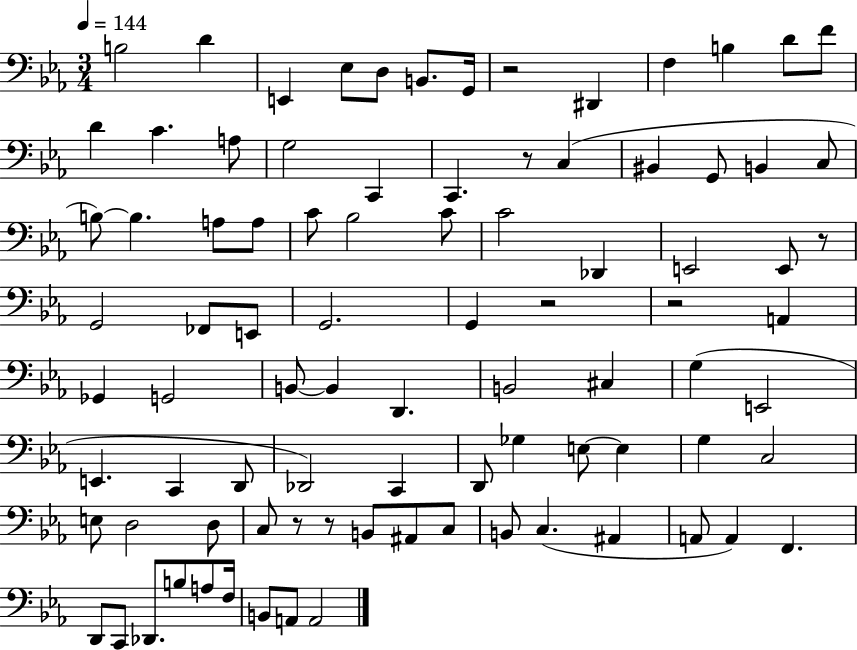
B3/h D4/q E2/q Eb3/e D3/e B2/e. G2/s R/h D#2/q F3/q B3/q D4/e F4/e D4/q C4/q. A3/e G3/h C2/q C2/q. R/e C3/q B#2/q G2/e B2/q C3/e B3/e B3/q. A3/e A3/e C4/e Bb3/h C4/e C4/h Db2/q E2/h E2/e R/e G2/h Fb2/e E2/e G2/h. G2/q R/h R/h A2/q Gb2/q G2/h B2/e B2/q D2/q. B2/h C#3/q G3/q E2/h E2/q. C2/q D2/e Db2/h C2/q D2/e Gb3/q E3/e E3/q G3/q C3/h E3/e D3/h D3/e C3/e R/e R/e B2/e A#2/e C3/e B2/e C3/q. A#2/q A2/e A2/q F2/q. D2/e C2/e Db2/e. B3/e A3/e F3/s B2/e A2/e A2/h